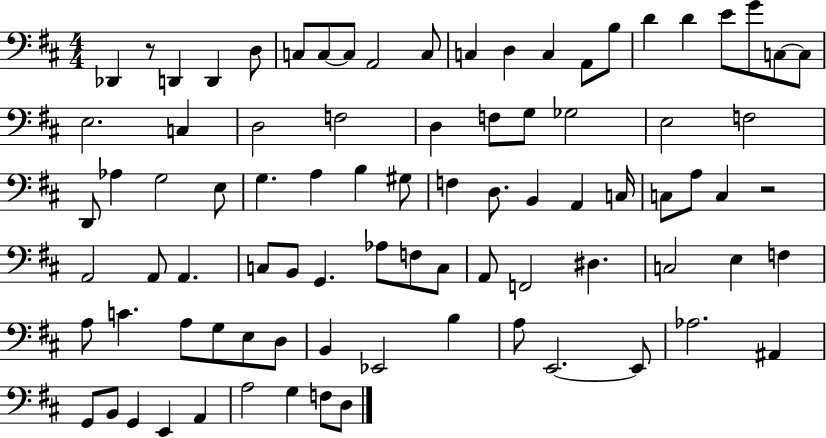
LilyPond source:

{
  \clef bass
  \numericTimeSignature
  \time 4/4
  \key d \major
  des,4 r8 d,4 d,4 d8 | c8 c8~ c8 a,2 c8 | c4 d4 c4 a,8 b8 | d'4 d'4 e'8 g'8 c8~ c8 | \break e2. c4 | d2 f2 | d4 f8 g8 ges2 | e2 f2 | \break d,8 aes4 g2 e8 | g4. a4 b4 gis8 | f4 d8. b,4 a,4 c16 | c8 a8 c4 r2 | \break a,2 a,8 a,4. | c8 b,8 g,4. aes8 f8 c8 | a,8 f,2 dis4. | c2 e4 f4 | \break a8 c'4. a8 g8 e8 d8 | b,4 ees,2 b4 | a8 e,2.~ e,8 | aes2. ais,4 | \break g,8 b,8 g,4 e,4 a,4 | a2 g4 f8 d8 | \bar "|."
}